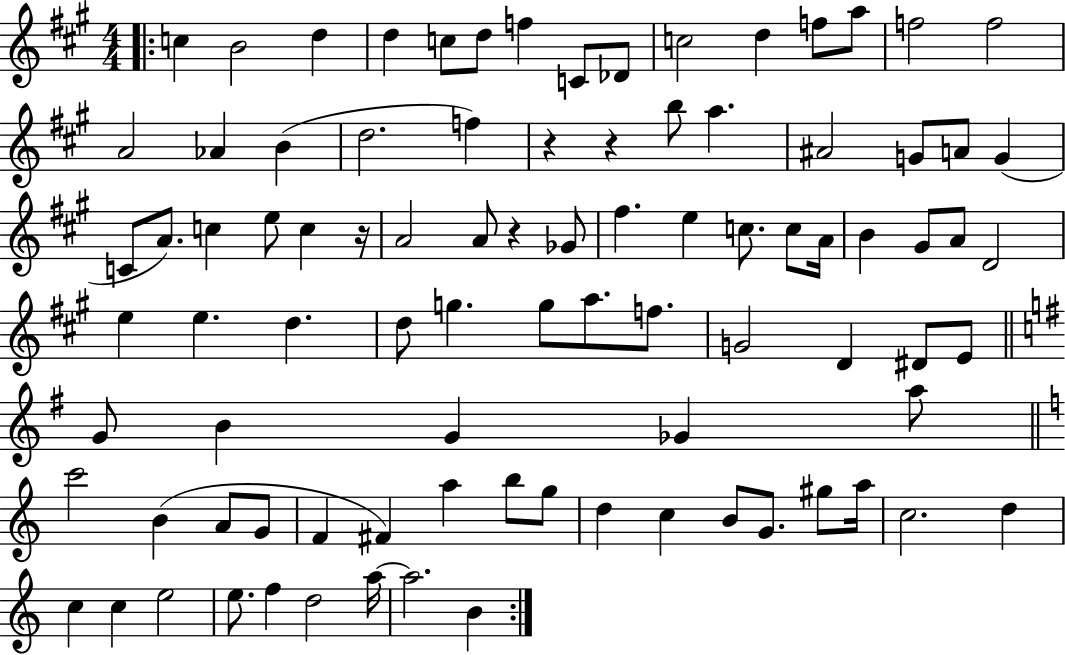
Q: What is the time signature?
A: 4/4